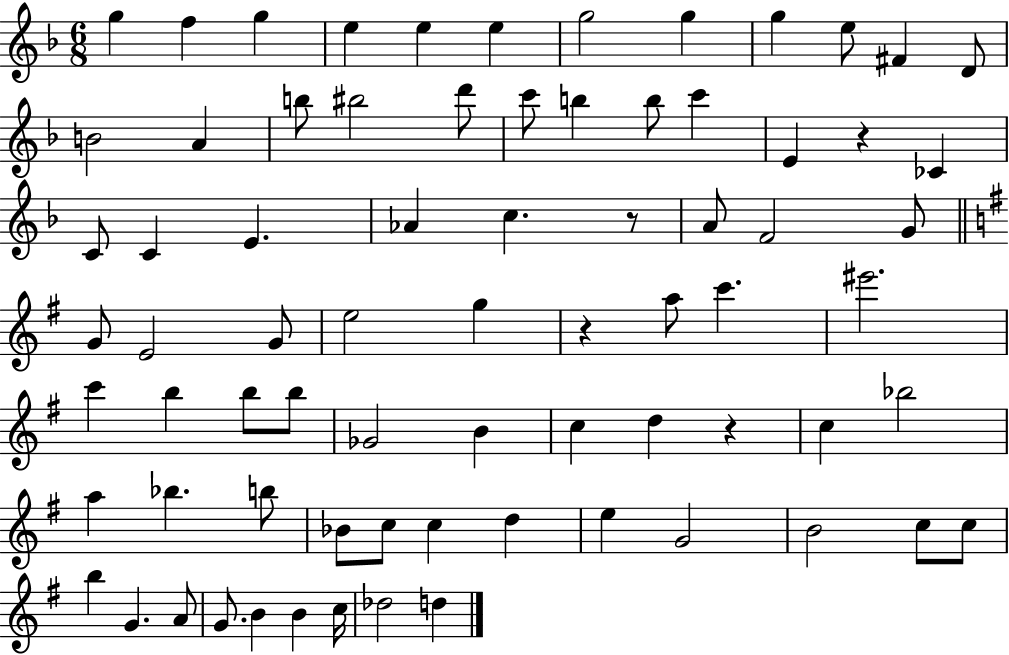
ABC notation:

X:1
T:
M:6/8
L:1/8
K:F
g2 f2 g2 | e2 e2 e2 | g4 g2 | g2 e ^F2 D |
=B4 A2 | =b ^b4 d' | c' =b2 =b c'2 | E2 z2 _C2 |
C C2 E3 | _A2 c3 z | A F4 G ||
K:G
G E4 G | e4 g2 | z2 a c'3 | ^e'6 |
c'2 b2 b b | _G4 B2 | c2 d2 z2 | c2 _b4 |
a2 _b3 =b | _B c c2 d2 | e2 G4 | B4 c c |
b2 G3 A | G3/2 B2 B2 c/2 | _d4 =d2 |]